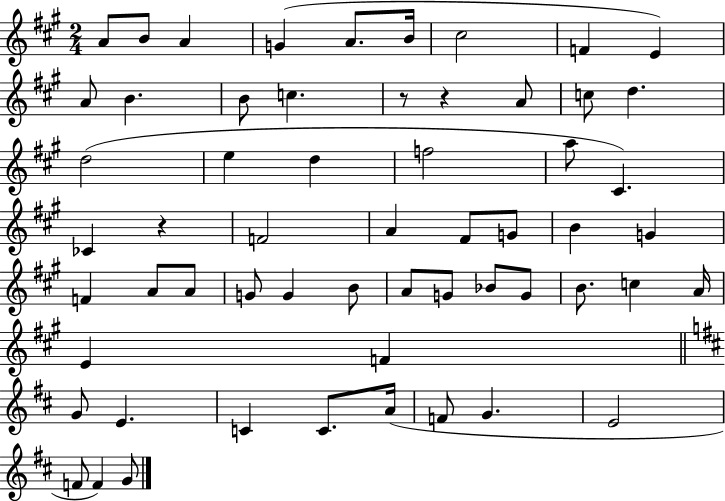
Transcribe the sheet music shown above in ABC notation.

X:1
T:
M:2/4
L:1/8
K:A
A B A2 | (=G2 A3/2 B/2 | c4 | =F2 E2) |
A B3 | B =c3 | z z2 A | =c d3 |
(d4 | e2 d2 | =f4 | a C3) |
_C2 z2 | =F4 | A2 F =G | B2 =G2 |
=F2 A A | =G =G2 B | A =G _B =G | B3/2 =c2 A/2 |
E2 =F2 ||
K:D
G E3 | =C2 =C3/2 (A/2 | =F G3 | E4 |
=F =F2) G |]